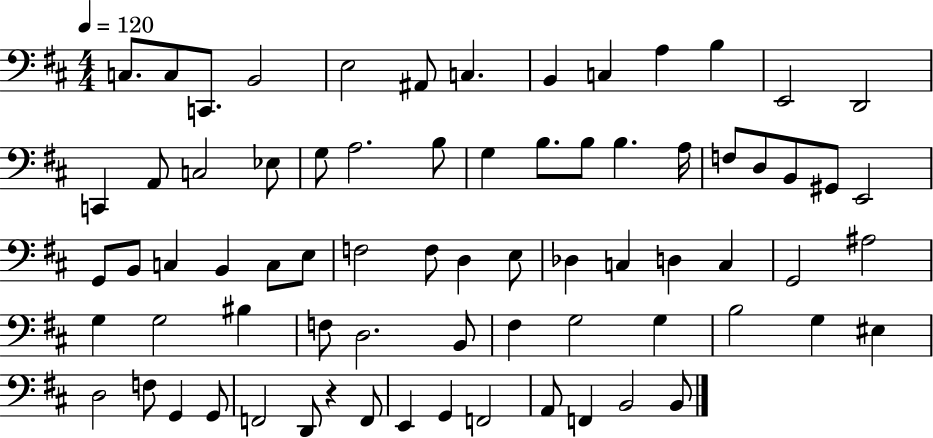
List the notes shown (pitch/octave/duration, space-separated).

C3/e. C3/e C2/e. B2/h E3/h A#2/e C3/q. B2/q C3/q A3/q B3/q E2/h D2/h C2/q A2/e C3/h Eb3/e G3/e A3/h. B3/e G3/q B3/e. B3/e B3/q. A3/s F3/e D3/e B2/e G#2/e E2/h G2/e B2/e C3/q B2/q C3/e E3/e F3/h F3/e D3/q E3/e Db3/q C3/q D3/q C3/q G2/h A#3/h G3/q G3/h B#3/q F3/e D3/h. B2/e F#3/q G3/h G3/q B3/h G3/q E#3/q D3/h F3/e G2/q G2/e F2/h D2/e R/q F2/e E2/q G2/q F2/h A2/e F2/q B2/h B2/e